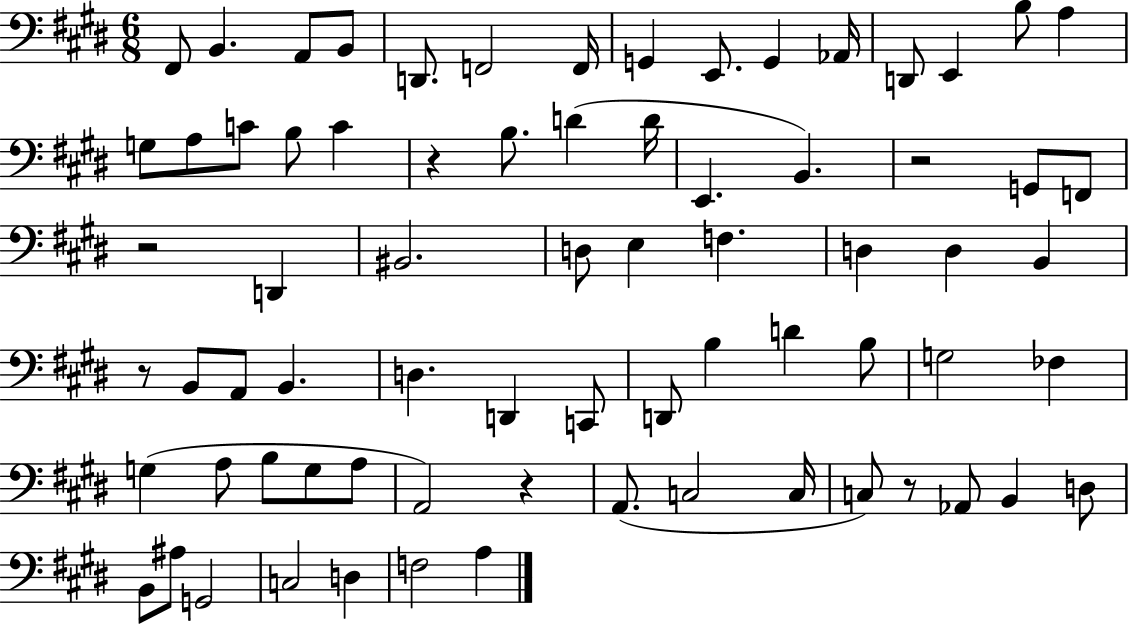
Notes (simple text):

F#2/e B2/q. A2/e B2/e D2/e. F2/h F2/s G2/q E2/e. G2/q Ab2/s D2/e E2/q B3/e A3/q G3/e A3/e C4/e B3/e C4/q R/q B3/e. D4/q D4/s E2/q. B2/q. R/h G2/e F2/e R/h D2/q B#2/h. D3/e E3/q F3/q. D3/q D3/q B2/q R/e B2/e A2/e B2/q. D3/q. D2/q C2/e D2/e B3/q D4/q B3/e G3/h Fb3/q G3/q A3/e B3/e G3/e A3/e A2/h R/q A2/e. C3/h C3/s C3/e R/e Ab2/e B2/q D3/e B2/e A#3/e G2/h C3/h D3/q F3/h A3/q